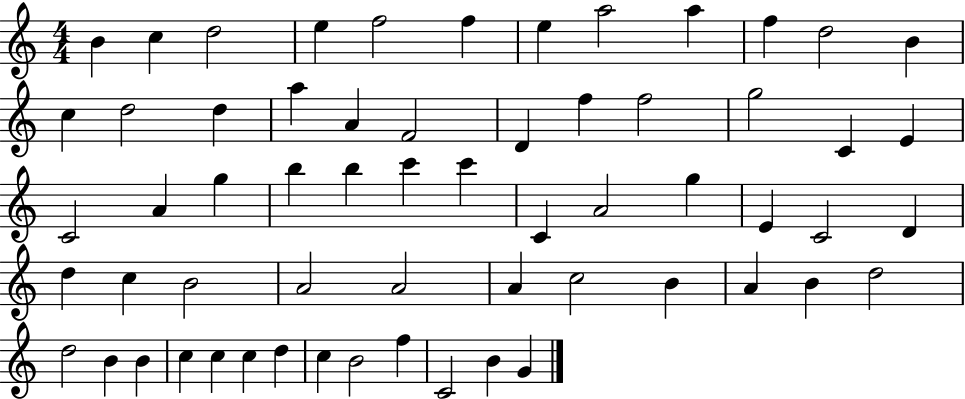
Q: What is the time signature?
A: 4/4